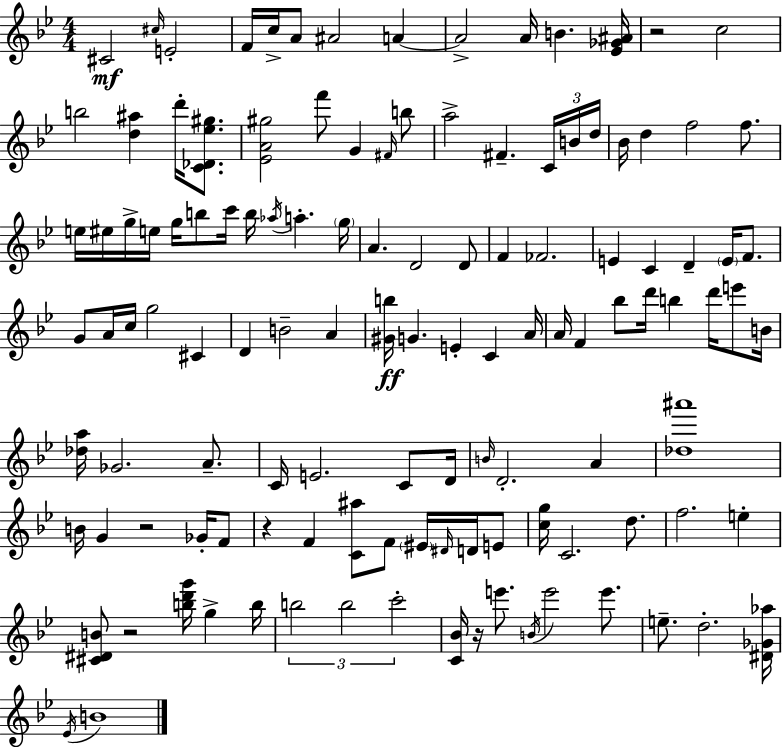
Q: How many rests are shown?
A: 5